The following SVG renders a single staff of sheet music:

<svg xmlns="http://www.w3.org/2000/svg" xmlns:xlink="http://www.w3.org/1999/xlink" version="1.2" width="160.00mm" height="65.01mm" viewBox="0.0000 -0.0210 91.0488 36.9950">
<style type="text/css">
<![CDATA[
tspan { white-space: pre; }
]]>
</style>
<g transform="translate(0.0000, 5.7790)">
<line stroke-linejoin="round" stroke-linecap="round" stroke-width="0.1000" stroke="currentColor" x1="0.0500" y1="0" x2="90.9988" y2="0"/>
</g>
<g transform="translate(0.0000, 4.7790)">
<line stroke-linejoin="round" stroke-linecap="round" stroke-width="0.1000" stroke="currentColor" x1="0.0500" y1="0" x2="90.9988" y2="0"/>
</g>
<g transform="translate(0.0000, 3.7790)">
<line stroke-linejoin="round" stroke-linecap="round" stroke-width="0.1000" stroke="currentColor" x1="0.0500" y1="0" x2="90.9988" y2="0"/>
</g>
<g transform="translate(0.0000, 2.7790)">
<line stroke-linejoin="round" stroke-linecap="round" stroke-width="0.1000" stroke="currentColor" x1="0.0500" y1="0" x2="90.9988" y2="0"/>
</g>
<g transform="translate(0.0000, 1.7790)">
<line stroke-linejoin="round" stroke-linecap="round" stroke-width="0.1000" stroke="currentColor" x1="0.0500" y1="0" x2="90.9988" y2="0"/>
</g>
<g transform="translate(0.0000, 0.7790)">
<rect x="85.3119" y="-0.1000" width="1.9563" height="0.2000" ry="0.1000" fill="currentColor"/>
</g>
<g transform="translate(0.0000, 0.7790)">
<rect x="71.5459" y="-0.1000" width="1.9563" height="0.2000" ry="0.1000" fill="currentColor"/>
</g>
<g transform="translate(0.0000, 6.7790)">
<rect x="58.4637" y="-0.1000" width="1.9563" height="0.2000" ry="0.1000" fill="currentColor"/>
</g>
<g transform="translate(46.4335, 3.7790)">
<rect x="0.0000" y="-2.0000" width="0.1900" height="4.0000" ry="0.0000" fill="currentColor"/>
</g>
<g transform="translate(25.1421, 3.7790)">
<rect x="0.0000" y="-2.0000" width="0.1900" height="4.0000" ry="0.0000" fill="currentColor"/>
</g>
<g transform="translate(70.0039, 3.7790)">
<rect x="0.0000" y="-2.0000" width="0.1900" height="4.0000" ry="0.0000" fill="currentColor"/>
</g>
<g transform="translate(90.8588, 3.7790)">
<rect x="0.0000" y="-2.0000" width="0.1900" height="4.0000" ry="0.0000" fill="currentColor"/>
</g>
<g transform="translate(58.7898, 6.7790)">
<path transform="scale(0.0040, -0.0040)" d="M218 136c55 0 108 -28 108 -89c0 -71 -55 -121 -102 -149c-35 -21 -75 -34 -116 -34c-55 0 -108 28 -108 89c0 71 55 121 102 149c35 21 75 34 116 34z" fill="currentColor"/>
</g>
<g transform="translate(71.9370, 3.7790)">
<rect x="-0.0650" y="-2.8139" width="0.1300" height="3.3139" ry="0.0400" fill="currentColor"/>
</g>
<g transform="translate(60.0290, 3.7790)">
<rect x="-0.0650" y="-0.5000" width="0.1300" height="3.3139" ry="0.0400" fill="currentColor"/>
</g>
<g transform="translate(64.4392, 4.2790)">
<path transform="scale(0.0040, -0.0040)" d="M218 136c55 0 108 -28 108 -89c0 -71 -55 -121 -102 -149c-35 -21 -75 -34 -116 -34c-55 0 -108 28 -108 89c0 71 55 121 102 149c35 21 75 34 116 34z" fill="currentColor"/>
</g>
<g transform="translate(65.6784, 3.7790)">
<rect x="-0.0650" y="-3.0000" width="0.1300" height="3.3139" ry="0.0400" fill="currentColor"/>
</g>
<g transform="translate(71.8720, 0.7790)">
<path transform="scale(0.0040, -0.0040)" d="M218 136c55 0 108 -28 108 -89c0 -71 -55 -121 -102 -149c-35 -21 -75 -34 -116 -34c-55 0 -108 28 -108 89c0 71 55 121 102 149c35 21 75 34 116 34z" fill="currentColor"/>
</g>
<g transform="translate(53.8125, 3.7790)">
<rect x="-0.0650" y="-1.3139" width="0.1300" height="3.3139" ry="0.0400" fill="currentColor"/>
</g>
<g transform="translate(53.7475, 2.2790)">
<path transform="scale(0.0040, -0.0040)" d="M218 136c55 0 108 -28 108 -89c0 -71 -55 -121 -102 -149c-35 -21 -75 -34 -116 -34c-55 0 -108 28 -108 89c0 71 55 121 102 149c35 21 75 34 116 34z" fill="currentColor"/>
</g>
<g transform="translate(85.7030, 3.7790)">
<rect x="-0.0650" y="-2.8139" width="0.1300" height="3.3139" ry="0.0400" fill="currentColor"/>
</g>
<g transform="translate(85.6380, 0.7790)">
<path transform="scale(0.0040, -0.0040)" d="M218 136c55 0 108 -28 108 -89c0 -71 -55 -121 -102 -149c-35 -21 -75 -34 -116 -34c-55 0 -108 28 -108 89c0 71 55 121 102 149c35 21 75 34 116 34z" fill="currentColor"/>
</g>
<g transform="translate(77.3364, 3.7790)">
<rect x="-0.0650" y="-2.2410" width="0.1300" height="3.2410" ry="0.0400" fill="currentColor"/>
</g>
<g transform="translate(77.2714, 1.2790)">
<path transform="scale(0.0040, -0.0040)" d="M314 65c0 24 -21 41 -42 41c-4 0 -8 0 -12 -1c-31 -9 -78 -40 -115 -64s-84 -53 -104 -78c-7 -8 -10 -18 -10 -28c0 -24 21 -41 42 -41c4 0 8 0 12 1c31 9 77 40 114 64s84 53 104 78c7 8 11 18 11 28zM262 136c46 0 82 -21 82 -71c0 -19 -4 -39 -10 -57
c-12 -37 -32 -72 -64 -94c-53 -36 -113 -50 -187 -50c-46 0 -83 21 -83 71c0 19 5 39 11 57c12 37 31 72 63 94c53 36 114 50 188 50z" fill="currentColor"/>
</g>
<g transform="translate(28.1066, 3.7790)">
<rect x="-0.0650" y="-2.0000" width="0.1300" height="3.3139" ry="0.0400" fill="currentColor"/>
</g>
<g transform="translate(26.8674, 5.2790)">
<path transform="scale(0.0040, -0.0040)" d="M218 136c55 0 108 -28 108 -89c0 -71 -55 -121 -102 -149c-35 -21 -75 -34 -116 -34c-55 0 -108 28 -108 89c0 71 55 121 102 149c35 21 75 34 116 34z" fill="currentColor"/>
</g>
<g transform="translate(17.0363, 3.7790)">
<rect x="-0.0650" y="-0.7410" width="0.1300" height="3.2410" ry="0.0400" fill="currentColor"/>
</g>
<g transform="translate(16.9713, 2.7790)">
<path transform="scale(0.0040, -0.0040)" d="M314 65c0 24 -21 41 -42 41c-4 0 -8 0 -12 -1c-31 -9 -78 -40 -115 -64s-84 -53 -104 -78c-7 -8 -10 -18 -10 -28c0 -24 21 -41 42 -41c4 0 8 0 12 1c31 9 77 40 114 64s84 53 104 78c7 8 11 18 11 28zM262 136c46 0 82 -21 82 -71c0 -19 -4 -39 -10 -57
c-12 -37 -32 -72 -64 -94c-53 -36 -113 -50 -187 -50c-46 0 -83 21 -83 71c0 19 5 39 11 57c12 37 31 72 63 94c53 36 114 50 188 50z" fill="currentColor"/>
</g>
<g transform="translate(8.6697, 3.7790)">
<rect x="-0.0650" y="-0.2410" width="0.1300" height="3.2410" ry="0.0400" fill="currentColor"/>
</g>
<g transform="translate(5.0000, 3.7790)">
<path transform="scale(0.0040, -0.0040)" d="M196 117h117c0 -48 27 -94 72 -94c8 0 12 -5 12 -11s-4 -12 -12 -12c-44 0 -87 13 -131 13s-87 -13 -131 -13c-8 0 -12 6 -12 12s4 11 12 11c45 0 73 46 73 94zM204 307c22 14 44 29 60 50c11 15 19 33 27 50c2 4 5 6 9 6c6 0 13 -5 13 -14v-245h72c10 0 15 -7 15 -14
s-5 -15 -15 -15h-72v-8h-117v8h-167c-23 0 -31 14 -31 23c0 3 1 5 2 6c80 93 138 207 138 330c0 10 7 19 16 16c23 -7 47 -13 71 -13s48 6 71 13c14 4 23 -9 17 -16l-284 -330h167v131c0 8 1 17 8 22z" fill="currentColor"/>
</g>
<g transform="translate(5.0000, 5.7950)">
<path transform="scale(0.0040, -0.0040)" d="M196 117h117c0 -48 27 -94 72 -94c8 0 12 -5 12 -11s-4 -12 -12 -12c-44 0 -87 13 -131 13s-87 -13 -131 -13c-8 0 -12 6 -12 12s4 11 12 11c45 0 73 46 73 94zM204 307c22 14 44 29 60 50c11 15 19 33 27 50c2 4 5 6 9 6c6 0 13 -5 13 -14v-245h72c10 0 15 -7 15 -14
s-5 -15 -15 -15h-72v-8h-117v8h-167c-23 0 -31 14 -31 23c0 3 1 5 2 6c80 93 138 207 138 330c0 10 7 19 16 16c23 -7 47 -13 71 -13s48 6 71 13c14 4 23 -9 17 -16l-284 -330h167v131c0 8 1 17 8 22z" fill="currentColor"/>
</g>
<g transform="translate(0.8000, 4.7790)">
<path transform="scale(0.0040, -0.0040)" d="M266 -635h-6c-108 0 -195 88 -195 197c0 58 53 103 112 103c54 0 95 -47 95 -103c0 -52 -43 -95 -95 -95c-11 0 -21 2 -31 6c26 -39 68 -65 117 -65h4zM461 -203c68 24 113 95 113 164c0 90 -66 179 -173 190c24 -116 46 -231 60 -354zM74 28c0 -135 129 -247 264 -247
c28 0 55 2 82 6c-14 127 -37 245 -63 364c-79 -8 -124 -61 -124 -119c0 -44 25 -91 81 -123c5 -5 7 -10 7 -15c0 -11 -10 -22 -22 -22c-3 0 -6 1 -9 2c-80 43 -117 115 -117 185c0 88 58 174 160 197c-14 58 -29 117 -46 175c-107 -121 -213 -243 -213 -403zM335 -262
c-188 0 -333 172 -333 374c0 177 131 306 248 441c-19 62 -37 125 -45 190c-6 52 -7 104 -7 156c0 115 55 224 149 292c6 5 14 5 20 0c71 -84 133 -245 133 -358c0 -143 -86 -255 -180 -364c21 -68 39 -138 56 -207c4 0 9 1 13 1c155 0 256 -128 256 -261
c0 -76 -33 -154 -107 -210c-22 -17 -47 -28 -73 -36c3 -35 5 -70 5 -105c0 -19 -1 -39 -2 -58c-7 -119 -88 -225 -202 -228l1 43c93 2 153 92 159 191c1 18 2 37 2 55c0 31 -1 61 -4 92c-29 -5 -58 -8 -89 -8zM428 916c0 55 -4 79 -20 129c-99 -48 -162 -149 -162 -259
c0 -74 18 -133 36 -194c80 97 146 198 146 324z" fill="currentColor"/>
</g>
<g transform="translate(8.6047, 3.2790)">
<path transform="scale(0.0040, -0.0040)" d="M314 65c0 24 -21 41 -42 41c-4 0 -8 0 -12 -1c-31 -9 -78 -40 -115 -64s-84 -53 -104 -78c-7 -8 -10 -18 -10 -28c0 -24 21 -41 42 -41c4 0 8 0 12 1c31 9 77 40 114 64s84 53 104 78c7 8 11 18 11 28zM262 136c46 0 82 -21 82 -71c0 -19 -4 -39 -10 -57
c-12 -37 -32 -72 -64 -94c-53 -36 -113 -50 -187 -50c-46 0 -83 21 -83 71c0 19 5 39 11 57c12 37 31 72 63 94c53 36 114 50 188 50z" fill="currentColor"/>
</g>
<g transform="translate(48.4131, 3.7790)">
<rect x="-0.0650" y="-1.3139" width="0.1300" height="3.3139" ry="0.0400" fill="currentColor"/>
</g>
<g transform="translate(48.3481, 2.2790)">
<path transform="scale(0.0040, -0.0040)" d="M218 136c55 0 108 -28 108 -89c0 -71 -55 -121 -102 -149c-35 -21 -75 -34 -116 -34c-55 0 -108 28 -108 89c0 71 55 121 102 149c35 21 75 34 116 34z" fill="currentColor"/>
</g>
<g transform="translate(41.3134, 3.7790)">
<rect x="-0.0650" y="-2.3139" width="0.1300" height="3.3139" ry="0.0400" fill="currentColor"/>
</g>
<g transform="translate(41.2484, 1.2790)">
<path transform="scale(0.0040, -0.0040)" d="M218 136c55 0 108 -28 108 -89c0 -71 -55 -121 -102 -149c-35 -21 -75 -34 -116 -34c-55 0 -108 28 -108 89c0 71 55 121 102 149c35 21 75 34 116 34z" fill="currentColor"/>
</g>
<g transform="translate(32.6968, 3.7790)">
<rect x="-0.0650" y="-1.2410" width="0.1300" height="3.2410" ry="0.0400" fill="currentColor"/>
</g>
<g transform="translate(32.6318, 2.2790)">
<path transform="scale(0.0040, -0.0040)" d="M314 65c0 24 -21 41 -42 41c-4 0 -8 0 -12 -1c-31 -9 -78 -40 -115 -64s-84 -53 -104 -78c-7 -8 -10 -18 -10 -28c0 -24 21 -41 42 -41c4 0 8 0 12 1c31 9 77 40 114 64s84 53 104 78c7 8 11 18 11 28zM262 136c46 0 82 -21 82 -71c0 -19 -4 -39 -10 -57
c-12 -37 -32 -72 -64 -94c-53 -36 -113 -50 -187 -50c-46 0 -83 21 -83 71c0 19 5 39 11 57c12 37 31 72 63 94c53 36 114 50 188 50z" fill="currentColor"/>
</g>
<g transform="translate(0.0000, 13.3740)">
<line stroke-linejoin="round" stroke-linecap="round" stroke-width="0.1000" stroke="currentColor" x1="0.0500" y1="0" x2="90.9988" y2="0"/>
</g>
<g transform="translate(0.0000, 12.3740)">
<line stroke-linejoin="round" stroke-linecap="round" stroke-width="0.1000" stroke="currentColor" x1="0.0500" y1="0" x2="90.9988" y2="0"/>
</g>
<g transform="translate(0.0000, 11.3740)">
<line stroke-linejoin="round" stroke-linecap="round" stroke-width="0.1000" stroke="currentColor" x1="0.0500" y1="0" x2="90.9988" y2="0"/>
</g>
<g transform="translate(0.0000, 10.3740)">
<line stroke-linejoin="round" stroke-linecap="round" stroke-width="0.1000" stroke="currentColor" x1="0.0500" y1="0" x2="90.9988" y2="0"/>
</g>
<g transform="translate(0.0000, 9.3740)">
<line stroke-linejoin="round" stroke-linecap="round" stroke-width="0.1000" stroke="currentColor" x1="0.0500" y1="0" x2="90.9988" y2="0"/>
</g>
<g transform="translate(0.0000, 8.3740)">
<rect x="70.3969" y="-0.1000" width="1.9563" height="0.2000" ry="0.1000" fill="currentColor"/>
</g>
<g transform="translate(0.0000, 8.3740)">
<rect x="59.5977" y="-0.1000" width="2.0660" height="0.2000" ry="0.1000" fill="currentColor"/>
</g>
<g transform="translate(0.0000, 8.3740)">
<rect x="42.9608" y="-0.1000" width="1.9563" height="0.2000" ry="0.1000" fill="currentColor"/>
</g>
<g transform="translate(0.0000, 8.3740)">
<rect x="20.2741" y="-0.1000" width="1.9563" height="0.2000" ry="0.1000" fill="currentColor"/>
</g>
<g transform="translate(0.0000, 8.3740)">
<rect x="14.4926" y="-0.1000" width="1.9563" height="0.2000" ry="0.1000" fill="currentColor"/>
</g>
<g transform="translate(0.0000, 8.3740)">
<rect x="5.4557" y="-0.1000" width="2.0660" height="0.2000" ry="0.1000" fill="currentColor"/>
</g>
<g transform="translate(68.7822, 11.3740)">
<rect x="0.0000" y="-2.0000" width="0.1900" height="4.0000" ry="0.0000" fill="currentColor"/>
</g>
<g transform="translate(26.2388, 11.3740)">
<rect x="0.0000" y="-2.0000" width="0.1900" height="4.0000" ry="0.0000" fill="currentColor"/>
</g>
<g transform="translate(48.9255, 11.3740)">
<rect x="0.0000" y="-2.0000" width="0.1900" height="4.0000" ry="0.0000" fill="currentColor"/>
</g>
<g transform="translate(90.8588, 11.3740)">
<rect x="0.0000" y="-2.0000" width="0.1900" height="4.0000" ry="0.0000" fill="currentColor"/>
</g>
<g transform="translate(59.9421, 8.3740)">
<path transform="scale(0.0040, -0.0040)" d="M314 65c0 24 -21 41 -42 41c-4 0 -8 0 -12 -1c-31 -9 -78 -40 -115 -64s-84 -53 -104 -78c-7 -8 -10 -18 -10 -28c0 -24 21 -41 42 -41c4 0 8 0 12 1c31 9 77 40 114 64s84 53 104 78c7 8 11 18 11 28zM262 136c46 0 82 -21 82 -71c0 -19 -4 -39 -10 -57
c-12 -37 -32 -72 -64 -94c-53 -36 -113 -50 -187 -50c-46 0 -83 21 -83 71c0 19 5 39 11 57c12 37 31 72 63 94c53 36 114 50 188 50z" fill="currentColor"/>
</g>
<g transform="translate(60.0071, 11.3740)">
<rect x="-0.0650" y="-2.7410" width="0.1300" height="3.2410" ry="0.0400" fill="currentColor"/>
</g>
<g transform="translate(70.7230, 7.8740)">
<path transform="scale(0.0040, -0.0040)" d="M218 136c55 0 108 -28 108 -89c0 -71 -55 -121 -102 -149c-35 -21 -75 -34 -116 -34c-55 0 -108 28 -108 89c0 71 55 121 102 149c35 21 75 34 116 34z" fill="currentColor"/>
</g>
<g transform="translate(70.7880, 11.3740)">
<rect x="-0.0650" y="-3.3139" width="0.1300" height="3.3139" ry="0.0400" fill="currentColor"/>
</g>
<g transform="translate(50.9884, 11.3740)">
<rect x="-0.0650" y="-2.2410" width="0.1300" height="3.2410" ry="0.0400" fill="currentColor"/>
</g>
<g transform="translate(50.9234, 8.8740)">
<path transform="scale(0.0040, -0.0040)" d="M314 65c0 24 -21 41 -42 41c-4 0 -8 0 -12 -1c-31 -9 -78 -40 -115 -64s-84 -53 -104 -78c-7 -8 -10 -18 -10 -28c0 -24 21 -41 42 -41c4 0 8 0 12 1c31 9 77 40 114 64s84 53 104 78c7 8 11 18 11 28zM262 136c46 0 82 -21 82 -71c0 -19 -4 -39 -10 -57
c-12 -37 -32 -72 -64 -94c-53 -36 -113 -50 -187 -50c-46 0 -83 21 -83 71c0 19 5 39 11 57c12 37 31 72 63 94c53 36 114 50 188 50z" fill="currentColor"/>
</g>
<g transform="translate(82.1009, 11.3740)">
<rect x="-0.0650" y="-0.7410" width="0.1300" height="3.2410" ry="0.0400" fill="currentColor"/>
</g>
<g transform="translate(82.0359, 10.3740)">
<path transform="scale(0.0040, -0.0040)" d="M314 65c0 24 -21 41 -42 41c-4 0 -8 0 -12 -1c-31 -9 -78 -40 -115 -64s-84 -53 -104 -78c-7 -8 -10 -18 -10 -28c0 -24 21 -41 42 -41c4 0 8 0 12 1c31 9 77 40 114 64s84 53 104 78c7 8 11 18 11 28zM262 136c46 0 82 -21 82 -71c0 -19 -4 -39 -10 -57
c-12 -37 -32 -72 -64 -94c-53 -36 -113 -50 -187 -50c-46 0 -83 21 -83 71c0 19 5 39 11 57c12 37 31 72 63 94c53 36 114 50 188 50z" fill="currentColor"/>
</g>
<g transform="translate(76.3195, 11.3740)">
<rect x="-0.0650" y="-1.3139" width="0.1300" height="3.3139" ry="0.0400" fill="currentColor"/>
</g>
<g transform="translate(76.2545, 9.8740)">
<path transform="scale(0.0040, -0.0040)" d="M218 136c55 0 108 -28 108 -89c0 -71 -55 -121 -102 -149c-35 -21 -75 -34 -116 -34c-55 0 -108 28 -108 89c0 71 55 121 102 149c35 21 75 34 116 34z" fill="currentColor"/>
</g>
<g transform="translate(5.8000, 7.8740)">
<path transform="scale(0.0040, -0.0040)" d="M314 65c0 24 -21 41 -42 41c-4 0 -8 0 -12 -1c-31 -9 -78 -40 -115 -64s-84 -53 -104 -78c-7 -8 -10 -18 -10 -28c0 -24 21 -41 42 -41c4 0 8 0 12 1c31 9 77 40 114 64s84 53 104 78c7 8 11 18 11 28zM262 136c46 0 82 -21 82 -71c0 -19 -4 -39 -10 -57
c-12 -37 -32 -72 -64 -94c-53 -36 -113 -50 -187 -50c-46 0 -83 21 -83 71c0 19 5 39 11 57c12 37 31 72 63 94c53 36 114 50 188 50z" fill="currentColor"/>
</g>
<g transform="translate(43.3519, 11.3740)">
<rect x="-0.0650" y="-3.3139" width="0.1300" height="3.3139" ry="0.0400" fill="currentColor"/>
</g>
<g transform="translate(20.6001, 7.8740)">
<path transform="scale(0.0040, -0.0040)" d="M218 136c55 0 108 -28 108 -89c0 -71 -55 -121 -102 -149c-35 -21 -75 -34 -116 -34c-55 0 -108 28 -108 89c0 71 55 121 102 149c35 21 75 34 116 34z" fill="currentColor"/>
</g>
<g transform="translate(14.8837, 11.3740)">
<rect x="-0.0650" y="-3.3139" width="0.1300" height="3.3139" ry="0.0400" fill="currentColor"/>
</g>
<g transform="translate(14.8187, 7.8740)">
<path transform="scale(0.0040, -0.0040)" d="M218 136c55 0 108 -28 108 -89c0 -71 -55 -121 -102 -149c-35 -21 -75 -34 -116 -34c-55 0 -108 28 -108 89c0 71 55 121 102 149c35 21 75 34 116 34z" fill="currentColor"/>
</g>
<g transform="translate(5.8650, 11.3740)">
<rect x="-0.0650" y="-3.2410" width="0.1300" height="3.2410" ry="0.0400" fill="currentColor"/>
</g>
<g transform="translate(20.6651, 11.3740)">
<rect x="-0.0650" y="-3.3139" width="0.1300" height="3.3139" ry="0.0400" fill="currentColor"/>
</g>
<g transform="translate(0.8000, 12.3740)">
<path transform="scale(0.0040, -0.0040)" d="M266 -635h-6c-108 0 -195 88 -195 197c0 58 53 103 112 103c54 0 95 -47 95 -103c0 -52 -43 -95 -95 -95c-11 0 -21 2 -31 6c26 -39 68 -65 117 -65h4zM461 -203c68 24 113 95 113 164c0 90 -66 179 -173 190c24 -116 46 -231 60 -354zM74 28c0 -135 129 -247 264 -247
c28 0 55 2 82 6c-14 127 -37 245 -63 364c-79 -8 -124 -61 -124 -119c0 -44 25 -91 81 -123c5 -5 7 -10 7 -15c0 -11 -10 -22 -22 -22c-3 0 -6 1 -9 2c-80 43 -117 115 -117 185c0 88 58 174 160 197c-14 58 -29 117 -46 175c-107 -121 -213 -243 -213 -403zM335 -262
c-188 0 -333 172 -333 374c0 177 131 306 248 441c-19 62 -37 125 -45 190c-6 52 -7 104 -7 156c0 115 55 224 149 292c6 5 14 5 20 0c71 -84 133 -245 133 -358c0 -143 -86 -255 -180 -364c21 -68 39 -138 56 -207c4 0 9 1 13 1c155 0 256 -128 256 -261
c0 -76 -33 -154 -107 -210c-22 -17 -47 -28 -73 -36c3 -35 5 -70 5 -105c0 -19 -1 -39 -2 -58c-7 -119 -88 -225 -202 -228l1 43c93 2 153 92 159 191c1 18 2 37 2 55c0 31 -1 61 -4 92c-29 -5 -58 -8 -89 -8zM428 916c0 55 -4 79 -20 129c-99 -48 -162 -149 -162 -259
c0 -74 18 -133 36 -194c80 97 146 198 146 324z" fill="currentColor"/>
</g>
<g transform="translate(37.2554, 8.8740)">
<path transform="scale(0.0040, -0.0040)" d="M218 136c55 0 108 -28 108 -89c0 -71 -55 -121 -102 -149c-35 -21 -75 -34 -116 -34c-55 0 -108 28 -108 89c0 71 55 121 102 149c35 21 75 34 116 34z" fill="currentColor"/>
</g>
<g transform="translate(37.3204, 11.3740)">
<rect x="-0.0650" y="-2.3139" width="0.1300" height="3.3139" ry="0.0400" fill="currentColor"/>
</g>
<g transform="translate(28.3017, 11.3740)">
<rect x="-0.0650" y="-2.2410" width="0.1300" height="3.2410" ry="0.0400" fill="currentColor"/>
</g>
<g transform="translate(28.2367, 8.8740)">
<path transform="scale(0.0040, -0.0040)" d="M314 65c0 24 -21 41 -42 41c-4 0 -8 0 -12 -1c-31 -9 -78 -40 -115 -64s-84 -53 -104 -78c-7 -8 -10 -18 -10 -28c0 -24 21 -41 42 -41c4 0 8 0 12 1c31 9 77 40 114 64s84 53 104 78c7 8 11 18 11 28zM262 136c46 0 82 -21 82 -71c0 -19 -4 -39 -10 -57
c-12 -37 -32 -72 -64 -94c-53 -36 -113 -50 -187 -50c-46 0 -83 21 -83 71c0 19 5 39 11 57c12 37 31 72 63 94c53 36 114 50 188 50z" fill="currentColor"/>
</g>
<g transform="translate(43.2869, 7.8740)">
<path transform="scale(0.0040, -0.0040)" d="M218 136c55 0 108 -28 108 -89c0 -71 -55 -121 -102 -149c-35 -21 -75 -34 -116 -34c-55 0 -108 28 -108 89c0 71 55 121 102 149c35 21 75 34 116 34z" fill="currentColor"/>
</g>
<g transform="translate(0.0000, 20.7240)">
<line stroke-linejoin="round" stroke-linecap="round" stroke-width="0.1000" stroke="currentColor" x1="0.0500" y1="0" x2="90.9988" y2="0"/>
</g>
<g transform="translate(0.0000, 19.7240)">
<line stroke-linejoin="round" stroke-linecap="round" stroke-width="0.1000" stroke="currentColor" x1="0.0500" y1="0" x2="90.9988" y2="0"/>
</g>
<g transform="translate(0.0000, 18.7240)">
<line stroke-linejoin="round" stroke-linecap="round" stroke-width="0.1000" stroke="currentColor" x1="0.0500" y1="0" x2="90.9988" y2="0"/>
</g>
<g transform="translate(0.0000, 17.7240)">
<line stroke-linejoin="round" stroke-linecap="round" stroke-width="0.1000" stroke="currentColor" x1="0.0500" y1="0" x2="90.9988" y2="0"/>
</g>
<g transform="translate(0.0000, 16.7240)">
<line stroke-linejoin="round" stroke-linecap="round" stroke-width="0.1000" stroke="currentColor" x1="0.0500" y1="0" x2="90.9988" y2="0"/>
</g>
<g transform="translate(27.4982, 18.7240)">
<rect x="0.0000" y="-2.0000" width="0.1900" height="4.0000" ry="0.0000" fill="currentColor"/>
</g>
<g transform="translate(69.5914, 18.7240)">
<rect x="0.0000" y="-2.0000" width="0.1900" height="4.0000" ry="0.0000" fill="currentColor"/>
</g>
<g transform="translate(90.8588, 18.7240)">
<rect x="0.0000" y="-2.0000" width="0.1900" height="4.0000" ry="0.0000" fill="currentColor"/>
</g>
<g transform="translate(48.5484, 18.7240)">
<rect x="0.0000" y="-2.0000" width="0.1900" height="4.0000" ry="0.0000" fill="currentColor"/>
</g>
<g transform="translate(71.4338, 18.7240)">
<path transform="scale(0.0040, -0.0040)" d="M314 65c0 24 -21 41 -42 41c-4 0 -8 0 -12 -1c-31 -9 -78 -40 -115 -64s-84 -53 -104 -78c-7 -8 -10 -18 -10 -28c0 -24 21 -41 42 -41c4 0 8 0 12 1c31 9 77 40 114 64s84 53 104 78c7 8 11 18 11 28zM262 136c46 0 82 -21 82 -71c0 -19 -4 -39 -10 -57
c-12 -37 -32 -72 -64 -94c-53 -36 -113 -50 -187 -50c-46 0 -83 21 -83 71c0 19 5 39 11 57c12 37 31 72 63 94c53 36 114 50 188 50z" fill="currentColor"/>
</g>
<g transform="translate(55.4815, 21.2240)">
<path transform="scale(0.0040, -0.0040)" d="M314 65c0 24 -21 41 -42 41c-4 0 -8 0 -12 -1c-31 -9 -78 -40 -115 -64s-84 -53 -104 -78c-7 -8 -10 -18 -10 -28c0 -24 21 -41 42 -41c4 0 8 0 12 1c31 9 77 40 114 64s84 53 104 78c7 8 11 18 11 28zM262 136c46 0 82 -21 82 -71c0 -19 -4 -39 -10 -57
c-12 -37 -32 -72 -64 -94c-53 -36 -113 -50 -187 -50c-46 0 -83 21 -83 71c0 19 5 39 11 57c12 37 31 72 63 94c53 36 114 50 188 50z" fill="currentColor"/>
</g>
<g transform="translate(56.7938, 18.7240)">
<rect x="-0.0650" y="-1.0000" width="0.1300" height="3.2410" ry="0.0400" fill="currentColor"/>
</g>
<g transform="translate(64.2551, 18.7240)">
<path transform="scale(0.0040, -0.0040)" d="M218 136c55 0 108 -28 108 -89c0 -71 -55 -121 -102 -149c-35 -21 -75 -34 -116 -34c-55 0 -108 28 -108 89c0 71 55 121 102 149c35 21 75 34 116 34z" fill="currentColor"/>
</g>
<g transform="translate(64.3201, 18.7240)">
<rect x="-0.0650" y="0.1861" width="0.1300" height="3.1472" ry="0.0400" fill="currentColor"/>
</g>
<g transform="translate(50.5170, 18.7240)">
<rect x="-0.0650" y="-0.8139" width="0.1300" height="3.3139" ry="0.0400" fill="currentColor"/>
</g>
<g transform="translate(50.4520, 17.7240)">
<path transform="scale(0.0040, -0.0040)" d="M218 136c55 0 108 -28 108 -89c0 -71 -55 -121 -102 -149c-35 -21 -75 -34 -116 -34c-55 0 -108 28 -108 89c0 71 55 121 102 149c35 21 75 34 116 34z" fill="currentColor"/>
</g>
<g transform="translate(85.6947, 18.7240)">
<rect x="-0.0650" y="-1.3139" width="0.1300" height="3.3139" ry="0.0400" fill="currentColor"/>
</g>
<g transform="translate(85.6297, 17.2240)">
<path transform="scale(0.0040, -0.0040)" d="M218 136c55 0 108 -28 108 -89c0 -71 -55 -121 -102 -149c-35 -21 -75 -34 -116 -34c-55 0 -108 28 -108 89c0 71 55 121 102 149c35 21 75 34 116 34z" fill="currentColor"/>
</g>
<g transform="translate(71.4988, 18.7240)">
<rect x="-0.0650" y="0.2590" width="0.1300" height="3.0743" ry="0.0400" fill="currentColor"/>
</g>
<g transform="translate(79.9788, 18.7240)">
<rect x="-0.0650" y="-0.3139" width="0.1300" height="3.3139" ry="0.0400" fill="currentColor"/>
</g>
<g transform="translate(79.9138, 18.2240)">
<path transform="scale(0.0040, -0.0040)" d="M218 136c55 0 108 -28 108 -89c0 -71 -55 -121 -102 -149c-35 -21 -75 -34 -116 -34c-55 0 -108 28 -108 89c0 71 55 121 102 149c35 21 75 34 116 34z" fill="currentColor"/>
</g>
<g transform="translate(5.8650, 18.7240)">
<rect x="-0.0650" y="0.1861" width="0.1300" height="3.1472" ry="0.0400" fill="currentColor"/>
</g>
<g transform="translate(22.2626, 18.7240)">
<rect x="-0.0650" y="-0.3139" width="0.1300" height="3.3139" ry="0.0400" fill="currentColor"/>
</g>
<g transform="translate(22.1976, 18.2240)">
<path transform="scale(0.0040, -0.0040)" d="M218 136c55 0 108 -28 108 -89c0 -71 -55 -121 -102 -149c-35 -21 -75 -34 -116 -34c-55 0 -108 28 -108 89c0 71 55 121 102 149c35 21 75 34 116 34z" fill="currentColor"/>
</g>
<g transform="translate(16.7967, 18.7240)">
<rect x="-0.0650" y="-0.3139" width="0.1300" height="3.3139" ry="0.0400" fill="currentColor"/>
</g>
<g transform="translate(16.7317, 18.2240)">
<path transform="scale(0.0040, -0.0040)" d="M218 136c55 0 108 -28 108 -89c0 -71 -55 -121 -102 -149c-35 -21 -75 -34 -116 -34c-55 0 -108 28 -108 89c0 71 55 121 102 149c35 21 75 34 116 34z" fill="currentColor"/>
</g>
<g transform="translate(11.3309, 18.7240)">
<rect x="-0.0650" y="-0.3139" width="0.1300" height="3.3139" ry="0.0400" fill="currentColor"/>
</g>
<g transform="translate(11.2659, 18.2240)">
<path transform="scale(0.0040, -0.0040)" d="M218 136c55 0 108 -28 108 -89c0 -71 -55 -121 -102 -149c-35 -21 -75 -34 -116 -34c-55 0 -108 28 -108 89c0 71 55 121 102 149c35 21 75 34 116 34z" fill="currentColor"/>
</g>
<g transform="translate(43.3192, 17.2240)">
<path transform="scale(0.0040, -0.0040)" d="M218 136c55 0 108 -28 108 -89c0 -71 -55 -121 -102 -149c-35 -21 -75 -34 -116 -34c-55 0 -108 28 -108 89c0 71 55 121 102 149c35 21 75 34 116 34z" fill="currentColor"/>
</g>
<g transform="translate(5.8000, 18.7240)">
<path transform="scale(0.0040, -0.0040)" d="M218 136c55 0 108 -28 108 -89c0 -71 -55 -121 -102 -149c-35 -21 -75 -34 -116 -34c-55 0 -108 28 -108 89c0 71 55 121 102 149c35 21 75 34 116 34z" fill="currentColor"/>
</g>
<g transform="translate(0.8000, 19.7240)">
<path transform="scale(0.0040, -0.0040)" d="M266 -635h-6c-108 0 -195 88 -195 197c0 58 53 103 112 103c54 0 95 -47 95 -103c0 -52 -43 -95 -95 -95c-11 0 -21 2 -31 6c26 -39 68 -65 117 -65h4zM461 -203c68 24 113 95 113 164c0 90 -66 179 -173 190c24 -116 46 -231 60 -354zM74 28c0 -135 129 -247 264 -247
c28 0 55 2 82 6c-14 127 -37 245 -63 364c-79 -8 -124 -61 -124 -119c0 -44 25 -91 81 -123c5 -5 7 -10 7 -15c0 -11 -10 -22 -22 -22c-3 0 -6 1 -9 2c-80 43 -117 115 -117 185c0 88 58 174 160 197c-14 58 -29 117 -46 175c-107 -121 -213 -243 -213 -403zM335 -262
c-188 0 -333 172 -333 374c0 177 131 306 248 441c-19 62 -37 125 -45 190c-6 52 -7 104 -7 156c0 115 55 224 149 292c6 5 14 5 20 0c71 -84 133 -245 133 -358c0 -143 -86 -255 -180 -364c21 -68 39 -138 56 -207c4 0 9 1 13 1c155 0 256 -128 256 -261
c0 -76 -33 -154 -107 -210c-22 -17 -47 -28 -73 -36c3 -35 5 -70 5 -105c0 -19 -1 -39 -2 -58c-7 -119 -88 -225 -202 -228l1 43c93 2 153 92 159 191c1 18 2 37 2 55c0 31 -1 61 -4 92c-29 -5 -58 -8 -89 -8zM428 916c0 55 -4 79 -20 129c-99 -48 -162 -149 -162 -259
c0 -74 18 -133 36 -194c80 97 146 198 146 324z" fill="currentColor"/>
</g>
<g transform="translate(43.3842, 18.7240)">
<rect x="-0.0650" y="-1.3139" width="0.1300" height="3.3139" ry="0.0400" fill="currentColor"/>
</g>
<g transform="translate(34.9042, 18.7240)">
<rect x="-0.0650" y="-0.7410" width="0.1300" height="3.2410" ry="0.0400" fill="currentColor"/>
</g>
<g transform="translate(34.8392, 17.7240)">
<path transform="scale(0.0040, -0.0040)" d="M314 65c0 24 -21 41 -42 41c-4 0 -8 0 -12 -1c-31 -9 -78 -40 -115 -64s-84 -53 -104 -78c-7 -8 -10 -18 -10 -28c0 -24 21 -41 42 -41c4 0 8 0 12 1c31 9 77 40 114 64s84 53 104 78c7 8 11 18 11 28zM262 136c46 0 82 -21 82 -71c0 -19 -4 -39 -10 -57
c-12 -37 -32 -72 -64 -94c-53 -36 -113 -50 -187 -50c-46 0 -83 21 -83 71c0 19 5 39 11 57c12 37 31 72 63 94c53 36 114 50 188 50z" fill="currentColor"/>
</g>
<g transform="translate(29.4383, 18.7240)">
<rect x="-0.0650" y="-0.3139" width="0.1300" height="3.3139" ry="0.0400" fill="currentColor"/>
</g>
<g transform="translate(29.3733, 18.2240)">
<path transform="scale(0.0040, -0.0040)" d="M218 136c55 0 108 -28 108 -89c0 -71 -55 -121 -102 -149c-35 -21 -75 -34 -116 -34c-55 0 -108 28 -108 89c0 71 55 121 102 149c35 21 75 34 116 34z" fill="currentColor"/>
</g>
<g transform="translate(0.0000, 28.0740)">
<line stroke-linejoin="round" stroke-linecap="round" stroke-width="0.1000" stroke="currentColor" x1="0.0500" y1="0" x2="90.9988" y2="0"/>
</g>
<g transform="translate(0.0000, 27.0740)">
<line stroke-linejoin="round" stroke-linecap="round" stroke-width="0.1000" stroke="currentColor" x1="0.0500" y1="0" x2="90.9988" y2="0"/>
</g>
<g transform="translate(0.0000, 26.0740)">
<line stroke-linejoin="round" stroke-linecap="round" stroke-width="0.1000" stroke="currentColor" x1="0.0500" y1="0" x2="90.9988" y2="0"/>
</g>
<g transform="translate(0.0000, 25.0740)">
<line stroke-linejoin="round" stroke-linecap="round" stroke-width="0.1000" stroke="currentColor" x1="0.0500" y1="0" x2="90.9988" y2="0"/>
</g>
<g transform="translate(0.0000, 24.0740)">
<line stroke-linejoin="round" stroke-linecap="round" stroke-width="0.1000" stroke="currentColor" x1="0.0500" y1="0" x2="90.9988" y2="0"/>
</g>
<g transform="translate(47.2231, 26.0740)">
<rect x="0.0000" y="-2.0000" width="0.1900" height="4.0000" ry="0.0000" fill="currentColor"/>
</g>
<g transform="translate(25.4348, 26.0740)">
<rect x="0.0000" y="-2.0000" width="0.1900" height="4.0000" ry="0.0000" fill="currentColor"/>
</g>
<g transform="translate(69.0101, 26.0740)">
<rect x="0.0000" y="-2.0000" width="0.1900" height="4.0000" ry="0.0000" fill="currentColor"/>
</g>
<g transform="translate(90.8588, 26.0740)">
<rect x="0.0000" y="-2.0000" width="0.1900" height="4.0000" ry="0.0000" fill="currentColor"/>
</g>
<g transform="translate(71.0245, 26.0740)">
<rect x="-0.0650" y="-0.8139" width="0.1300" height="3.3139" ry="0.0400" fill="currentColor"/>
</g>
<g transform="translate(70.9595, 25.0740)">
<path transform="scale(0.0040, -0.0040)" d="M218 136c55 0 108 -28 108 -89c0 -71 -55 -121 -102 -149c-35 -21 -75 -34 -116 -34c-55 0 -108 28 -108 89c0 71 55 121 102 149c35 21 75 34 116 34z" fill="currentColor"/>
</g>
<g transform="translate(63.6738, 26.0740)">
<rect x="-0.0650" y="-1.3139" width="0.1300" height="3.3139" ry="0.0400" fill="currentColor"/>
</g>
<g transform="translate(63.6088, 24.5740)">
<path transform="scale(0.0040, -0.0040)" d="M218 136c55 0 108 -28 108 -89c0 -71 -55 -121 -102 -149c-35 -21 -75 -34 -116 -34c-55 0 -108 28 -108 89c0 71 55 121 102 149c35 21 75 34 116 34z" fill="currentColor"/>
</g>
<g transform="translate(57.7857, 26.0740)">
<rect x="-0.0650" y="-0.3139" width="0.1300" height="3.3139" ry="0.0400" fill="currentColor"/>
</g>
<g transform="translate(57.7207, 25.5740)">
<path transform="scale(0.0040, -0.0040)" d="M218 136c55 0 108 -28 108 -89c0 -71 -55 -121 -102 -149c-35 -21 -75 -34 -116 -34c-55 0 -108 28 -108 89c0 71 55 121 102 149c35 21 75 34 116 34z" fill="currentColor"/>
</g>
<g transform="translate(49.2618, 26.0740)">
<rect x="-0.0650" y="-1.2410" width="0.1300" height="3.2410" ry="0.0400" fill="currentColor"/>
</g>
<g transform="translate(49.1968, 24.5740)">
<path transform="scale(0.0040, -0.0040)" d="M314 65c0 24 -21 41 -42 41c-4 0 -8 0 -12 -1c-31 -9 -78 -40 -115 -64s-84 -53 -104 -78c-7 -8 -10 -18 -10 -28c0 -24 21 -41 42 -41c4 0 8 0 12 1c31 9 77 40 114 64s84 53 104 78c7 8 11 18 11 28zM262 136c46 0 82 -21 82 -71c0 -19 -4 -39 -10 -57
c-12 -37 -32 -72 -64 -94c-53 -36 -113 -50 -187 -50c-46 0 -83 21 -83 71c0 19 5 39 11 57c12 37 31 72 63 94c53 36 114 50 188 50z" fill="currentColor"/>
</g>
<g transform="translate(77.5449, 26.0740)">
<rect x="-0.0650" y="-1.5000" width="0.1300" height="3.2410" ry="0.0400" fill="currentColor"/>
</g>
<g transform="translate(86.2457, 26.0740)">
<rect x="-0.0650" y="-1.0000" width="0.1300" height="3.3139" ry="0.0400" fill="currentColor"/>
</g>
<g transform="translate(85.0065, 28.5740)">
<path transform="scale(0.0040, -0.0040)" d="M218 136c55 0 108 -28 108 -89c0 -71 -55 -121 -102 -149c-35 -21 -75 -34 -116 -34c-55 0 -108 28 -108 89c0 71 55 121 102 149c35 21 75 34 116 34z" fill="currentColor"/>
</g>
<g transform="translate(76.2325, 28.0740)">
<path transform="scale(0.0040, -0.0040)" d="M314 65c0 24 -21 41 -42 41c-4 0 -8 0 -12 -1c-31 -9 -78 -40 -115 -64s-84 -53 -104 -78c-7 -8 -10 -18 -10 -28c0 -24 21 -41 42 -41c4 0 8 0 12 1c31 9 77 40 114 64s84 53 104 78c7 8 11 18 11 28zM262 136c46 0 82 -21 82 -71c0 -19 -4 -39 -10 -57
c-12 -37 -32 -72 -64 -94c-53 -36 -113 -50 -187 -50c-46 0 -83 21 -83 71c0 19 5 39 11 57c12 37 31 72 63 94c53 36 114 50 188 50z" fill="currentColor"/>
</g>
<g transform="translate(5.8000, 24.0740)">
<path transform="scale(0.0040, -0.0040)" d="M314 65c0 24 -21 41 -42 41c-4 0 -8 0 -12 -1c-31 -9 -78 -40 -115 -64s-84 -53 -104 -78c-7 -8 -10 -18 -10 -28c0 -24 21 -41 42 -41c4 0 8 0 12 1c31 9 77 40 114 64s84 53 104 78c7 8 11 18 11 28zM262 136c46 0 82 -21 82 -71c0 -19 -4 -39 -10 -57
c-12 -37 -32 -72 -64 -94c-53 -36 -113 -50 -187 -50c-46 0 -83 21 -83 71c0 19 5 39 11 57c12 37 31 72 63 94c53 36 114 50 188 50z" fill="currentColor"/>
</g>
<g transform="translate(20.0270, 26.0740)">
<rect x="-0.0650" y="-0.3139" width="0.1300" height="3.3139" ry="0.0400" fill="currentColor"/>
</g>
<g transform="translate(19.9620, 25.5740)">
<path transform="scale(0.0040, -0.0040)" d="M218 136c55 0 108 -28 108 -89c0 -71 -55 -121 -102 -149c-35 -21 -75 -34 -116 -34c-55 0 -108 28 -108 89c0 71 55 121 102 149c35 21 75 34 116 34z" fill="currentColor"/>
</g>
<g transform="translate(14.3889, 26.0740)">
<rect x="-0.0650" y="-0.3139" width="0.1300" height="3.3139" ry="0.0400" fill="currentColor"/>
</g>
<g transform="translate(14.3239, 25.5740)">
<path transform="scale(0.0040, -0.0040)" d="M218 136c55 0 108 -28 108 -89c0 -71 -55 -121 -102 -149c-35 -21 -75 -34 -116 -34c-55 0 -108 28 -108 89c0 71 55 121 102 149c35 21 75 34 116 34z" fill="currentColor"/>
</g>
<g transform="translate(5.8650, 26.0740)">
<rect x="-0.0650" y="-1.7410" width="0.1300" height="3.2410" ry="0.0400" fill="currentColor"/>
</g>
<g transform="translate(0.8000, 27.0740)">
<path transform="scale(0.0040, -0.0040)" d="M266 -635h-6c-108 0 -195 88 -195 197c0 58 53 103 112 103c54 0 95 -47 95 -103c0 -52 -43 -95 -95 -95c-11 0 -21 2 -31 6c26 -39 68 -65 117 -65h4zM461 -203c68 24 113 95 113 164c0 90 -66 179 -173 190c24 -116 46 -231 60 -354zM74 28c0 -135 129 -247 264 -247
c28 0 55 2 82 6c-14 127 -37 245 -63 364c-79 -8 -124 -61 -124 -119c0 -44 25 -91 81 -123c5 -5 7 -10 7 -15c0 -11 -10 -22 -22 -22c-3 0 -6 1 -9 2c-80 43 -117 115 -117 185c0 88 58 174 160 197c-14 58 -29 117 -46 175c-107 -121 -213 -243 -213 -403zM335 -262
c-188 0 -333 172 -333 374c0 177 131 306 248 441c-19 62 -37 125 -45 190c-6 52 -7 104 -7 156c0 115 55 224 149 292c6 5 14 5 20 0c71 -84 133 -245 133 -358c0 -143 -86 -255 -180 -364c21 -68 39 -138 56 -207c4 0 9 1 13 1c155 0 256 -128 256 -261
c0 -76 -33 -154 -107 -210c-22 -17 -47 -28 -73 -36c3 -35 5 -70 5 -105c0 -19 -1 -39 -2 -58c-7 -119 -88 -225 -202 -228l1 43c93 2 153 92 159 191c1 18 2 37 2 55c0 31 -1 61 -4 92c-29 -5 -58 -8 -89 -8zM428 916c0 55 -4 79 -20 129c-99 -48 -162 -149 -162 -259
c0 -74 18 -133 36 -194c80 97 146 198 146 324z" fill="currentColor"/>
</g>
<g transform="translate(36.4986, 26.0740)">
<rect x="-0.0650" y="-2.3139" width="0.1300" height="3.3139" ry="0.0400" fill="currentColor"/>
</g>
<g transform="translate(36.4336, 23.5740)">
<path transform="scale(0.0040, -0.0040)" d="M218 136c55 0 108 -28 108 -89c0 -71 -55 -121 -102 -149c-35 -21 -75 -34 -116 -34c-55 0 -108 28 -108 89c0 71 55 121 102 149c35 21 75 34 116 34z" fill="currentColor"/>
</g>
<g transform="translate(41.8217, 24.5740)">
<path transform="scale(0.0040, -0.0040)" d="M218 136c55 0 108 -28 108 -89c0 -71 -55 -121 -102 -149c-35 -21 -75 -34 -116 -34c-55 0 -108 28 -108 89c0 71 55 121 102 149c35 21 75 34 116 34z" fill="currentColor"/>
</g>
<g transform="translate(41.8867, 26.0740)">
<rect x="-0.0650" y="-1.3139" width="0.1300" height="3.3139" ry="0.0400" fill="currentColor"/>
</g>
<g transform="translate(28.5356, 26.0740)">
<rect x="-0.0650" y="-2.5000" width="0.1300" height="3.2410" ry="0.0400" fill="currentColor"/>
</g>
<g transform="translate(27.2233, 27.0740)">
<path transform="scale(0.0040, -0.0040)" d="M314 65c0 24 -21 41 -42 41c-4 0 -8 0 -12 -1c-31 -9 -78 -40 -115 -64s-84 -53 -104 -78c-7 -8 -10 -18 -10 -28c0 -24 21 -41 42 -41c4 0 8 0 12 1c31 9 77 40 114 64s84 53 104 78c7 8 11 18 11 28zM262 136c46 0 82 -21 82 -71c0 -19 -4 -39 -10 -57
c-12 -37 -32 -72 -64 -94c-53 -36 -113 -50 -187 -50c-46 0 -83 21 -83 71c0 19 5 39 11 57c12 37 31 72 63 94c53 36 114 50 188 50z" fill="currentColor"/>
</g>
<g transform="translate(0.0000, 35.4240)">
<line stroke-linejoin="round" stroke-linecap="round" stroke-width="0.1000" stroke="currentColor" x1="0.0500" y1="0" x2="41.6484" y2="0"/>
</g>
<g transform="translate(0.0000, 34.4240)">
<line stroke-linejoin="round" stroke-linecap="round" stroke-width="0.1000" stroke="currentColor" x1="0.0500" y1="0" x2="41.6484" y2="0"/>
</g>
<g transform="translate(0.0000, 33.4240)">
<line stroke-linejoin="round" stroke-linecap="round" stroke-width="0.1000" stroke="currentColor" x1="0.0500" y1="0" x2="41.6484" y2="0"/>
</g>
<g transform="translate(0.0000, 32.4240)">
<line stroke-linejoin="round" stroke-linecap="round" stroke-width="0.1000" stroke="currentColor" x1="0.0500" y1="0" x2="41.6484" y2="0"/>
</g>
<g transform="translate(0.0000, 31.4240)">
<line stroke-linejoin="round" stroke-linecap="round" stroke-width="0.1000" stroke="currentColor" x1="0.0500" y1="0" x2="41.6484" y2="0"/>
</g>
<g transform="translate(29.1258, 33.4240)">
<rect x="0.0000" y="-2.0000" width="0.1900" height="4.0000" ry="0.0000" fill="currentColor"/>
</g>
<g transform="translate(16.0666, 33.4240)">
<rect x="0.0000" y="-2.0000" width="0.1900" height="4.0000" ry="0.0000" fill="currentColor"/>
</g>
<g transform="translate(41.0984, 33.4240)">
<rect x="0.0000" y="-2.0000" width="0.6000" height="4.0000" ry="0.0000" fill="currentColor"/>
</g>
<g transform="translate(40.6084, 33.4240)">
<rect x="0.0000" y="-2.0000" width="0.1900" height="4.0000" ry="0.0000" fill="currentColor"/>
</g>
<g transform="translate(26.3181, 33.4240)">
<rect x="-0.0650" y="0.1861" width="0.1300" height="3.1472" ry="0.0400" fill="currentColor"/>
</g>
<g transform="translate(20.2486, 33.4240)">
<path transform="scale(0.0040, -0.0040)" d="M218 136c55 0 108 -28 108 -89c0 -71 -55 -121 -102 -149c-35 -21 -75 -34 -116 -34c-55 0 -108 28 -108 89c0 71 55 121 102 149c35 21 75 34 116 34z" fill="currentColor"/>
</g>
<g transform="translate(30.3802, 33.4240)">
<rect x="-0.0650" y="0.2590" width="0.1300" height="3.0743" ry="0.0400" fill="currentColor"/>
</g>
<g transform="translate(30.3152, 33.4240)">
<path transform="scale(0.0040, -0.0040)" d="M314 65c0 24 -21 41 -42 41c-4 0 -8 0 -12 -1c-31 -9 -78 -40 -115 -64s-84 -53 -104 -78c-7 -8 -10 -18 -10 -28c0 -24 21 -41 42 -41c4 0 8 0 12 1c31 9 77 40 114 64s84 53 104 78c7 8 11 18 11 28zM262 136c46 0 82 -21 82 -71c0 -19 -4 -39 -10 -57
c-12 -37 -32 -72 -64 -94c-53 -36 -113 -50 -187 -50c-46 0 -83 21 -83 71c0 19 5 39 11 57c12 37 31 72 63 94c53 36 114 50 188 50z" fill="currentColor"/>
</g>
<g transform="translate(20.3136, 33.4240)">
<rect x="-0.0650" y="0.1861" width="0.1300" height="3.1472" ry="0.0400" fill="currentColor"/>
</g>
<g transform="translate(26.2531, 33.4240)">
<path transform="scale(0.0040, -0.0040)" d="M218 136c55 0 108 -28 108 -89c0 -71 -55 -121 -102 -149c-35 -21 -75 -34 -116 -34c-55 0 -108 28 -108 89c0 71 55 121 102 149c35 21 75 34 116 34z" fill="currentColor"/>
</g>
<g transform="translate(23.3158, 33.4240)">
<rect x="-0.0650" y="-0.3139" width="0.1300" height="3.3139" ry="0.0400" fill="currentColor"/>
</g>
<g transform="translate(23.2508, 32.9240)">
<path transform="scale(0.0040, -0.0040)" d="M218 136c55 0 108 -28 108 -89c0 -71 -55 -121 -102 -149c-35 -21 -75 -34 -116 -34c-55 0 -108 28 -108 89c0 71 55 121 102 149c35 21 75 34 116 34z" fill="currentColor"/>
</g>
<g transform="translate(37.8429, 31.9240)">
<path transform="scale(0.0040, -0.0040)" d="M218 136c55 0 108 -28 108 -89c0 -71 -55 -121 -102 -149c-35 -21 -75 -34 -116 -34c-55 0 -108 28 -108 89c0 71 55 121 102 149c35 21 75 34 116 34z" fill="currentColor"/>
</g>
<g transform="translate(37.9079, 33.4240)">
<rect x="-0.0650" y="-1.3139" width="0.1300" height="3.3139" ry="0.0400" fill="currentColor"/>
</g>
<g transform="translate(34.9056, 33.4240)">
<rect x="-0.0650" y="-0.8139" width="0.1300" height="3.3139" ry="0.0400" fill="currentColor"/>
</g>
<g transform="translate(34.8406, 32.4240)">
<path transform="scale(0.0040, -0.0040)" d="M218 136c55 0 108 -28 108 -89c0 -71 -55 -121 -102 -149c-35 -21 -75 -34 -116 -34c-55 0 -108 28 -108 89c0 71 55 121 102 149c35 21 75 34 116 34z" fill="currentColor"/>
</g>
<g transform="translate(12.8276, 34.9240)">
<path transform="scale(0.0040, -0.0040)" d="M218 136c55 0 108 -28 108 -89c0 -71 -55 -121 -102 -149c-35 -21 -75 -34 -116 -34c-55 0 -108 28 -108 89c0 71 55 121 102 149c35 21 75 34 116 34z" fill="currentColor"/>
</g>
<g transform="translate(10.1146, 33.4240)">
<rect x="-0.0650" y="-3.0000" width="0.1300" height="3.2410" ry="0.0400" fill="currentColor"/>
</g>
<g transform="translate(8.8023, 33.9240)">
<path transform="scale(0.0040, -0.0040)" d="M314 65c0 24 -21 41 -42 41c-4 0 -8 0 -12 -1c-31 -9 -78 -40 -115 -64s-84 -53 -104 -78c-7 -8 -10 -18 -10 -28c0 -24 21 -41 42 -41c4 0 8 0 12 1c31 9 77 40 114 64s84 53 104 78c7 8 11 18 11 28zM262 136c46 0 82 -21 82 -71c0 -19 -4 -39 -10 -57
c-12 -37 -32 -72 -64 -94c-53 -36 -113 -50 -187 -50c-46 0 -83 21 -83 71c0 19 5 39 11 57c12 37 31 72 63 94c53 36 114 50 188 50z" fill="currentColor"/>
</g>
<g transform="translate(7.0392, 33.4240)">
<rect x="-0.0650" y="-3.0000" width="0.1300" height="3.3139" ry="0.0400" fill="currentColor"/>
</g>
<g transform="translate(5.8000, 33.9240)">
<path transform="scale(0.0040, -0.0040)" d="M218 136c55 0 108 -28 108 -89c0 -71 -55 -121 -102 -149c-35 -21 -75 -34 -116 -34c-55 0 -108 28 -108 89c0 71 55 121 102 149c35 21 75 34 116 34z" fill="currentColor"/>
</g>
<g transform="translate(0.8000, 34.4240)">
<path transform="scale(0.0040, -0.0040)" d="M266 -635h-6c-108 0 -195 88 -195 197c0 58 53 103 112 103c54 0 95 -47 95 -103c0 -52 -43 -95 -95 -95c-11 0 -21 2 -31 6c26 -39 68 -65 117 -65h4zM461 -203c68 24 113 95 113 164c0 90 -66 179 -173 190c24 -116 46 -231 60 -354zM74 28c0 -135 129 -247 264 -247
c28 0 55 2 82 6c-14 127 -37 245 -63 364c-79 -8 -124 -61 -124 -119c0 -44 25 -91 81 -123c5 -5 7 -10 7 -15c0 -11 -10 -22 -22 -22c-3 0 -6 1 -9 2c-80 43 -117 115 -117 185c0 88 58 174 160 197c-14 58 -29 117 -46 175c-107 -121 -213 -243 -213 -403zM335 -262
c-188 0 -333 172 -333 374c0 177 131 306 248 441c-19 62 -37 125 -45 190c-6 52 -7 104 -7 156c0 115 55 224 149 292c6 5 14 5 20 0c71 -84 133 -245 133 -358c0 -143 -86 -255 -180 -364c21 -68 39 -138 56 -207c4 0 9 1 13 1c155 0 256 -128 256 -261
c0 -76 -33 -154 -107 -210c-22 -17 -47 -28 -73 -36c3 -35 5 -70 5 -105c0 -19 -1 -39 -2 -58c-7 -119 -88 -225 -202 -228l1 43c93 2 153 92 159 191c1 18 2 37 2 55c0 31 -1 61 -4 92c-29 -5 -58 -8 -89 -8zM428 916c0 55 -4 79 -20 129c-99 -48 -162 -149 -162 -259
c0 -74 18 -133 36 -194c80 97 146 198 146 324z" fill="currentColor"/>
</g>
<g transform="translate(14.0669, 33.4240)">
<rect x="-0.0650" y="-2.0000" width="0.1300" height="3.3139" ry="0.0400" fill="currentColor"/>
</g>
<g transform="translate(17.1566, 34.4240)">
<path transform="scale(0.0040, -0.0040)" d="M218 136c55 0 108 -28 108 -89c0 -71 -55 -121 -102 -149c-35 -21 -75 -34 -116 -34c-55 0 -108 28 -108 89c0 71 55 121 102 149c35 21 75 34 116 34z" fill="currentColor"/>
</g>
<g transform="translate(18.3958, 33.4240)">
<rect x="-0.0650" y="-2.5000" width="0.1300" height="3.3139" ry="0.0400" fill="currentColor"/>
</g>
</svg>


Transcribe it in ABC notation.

X:1
T:
M:4/4
L:1/8
K:C
c4 d4 | F2 e4 g2 | e2 e2 C2 A2 | a2 g4 a2 |
b4 b2 b2 | g4 g2 b2 | g4 a4 | b2 e2 d4 |
B2 c2 c2 c2 | c2 d4 e2 | d2 D4 B2 | B4 c2 e2 |
f4 c2 c2 | G4 g2 e2 | e4 c2 e2 | d2 E4 D2 |
A2 A4 F2 | G2 B2 c2 B2 | B4 d2 e2 |]